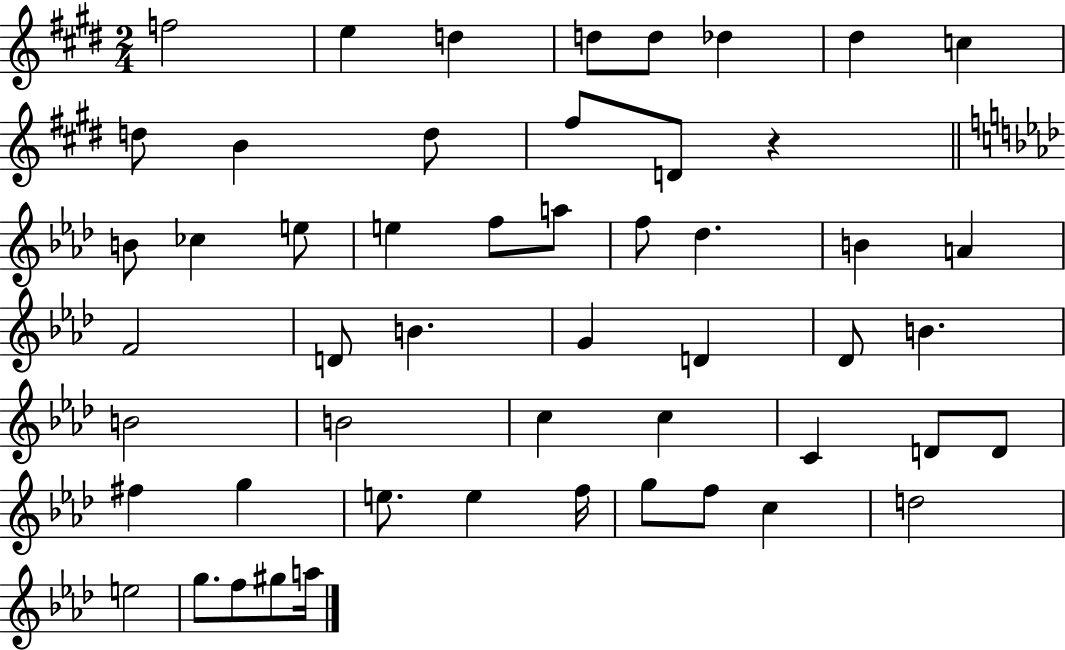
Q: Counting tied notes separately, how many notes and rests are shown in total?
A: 52